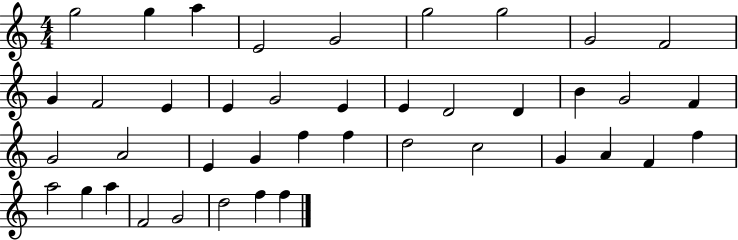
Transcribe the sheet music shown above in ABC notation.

X:1
T:
M:4/4
L:1/8
K:C
g4 g2 a2 | E4 G4 | g4 g4 | G4 F4 |
G2 F4 E2 | E2 G4 E2 | E2 D4 D2 | B2 G4 F2 |
G4 A4 | E2 G2 f2 f2 | d4 c4 | G2 A2 F2 f2 |
a4 g2 a2 | F4 G4 | d4 f2 f2 |]